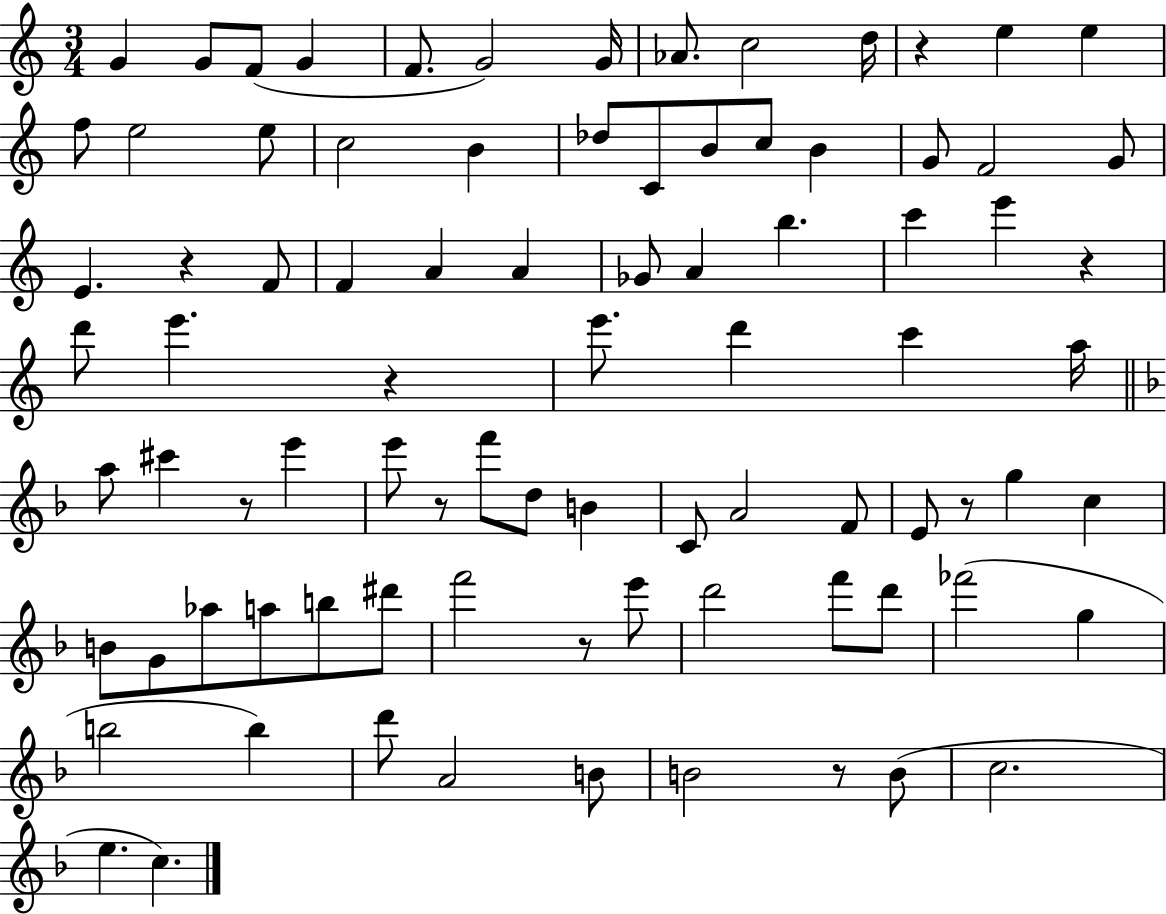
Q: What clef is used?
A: treble